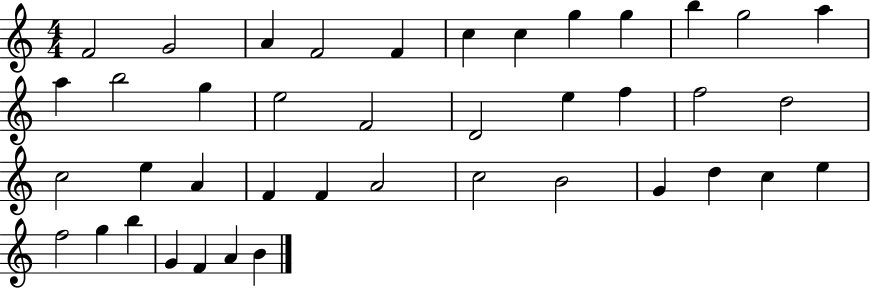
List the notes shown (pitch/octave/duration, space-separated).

F4/h G4/h A4/q F4/h F4/q C5/q C5/q G5/q G5/q B5/q G5/h A5/q A5/q B5/h G5/q E5/h F4/h D4/h E5/q F5/q F5/h D5/h C5/h E5/q A4/q F4/q F4/q A4/h C5/h B4/h G4/q D5/q C5/q E5/q F5/h G5/q B5/q G4/q F4/q A4/q B4/q